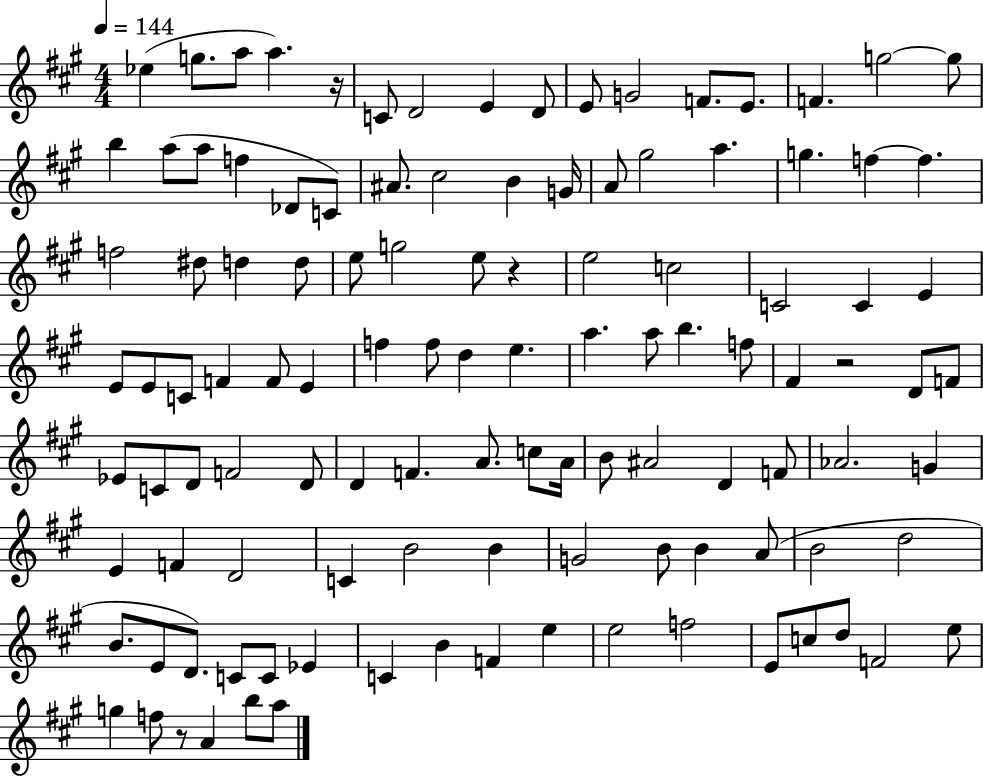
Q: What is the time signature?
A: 4/4